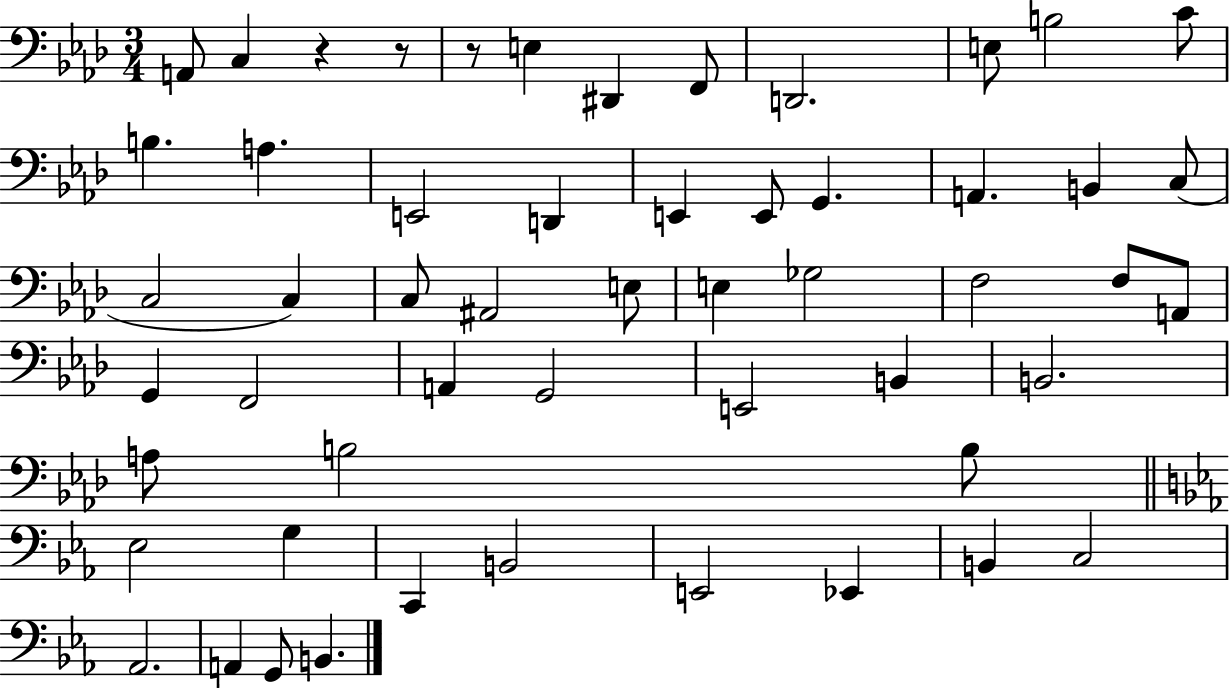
A2/e C3/q R/q R/e R/e E3/q D#2/q F2/e D2/h. E3/e B3/h C4/e B3/q. A3/q. E2/h D2/q E2/q E2/e G2/q. A2/q. B2/q C3/e C3/h C3/q C3/e A#2/h E3/e E3/q Gb3/h F3/h F3/e A2/e G2/q F2/h A2/q G2/h E2/h B2/q B2/h. A3/e B3/h B3/e Eb3/h G3/q C2/q B2/h E2/h Eb2/q B2/q C3/h Ab2/h. A2/q G2/e B2/q.